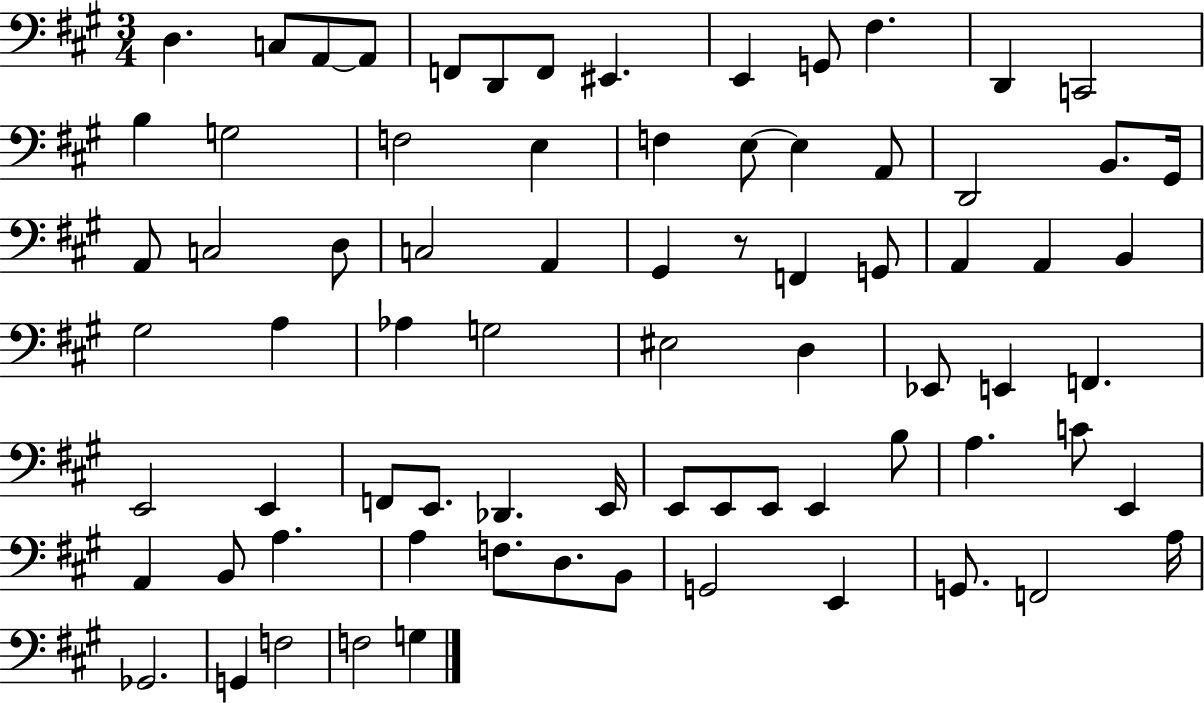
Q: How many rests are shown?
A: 1